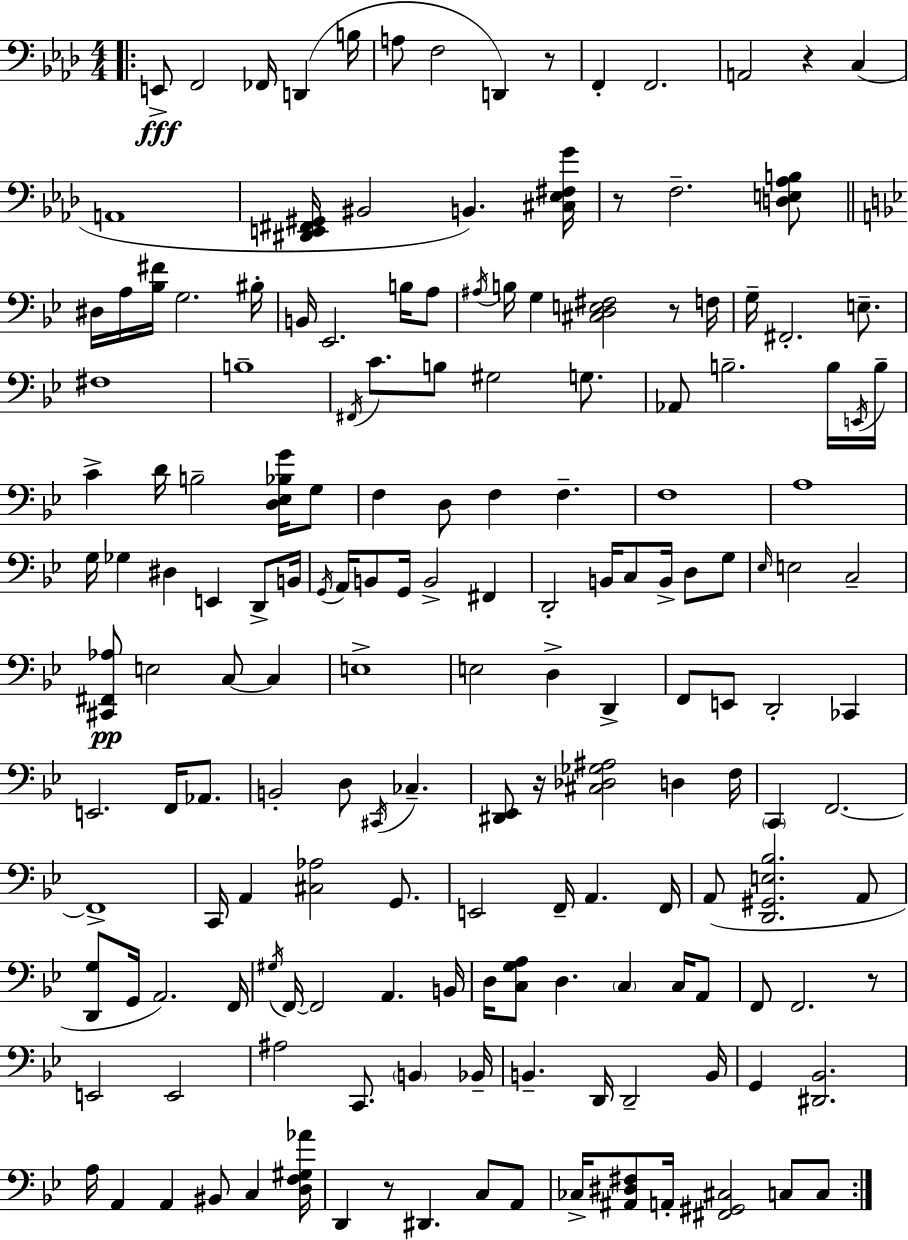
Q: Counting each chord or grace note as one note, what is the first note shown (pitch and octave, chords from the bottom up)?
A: E2